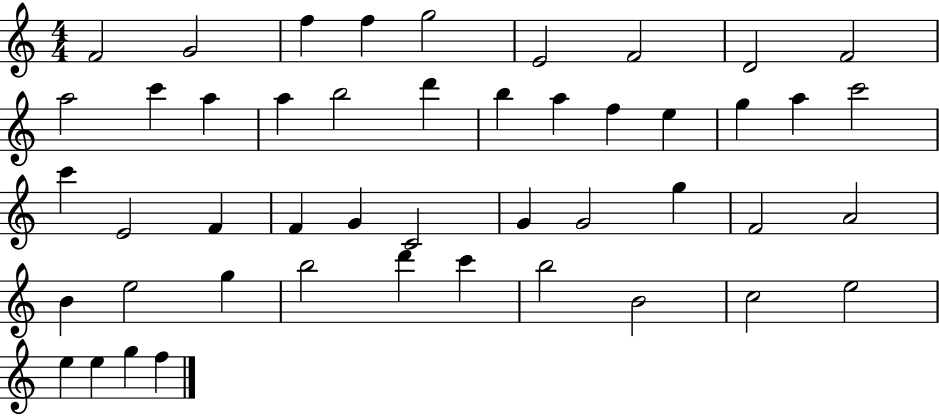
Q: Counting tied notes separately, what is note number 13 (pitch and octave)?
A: A5